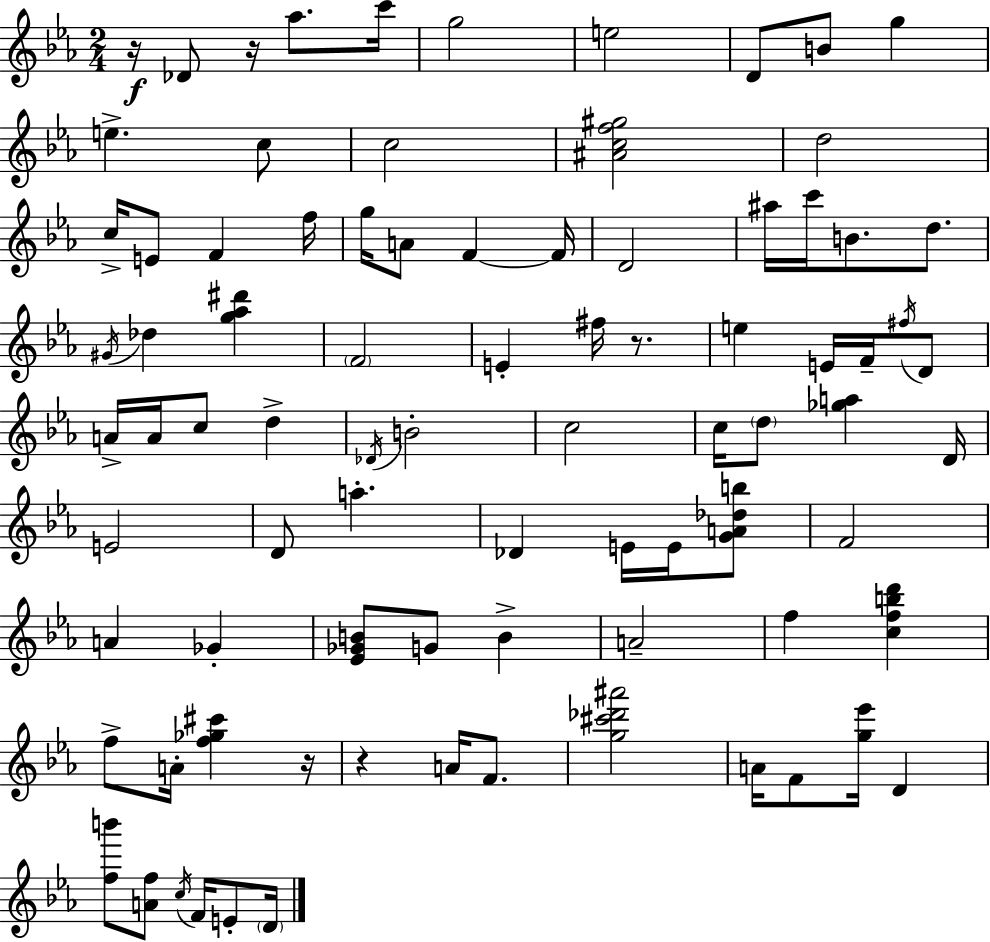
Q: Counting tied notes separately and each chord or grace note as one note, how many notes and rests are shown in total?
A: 85